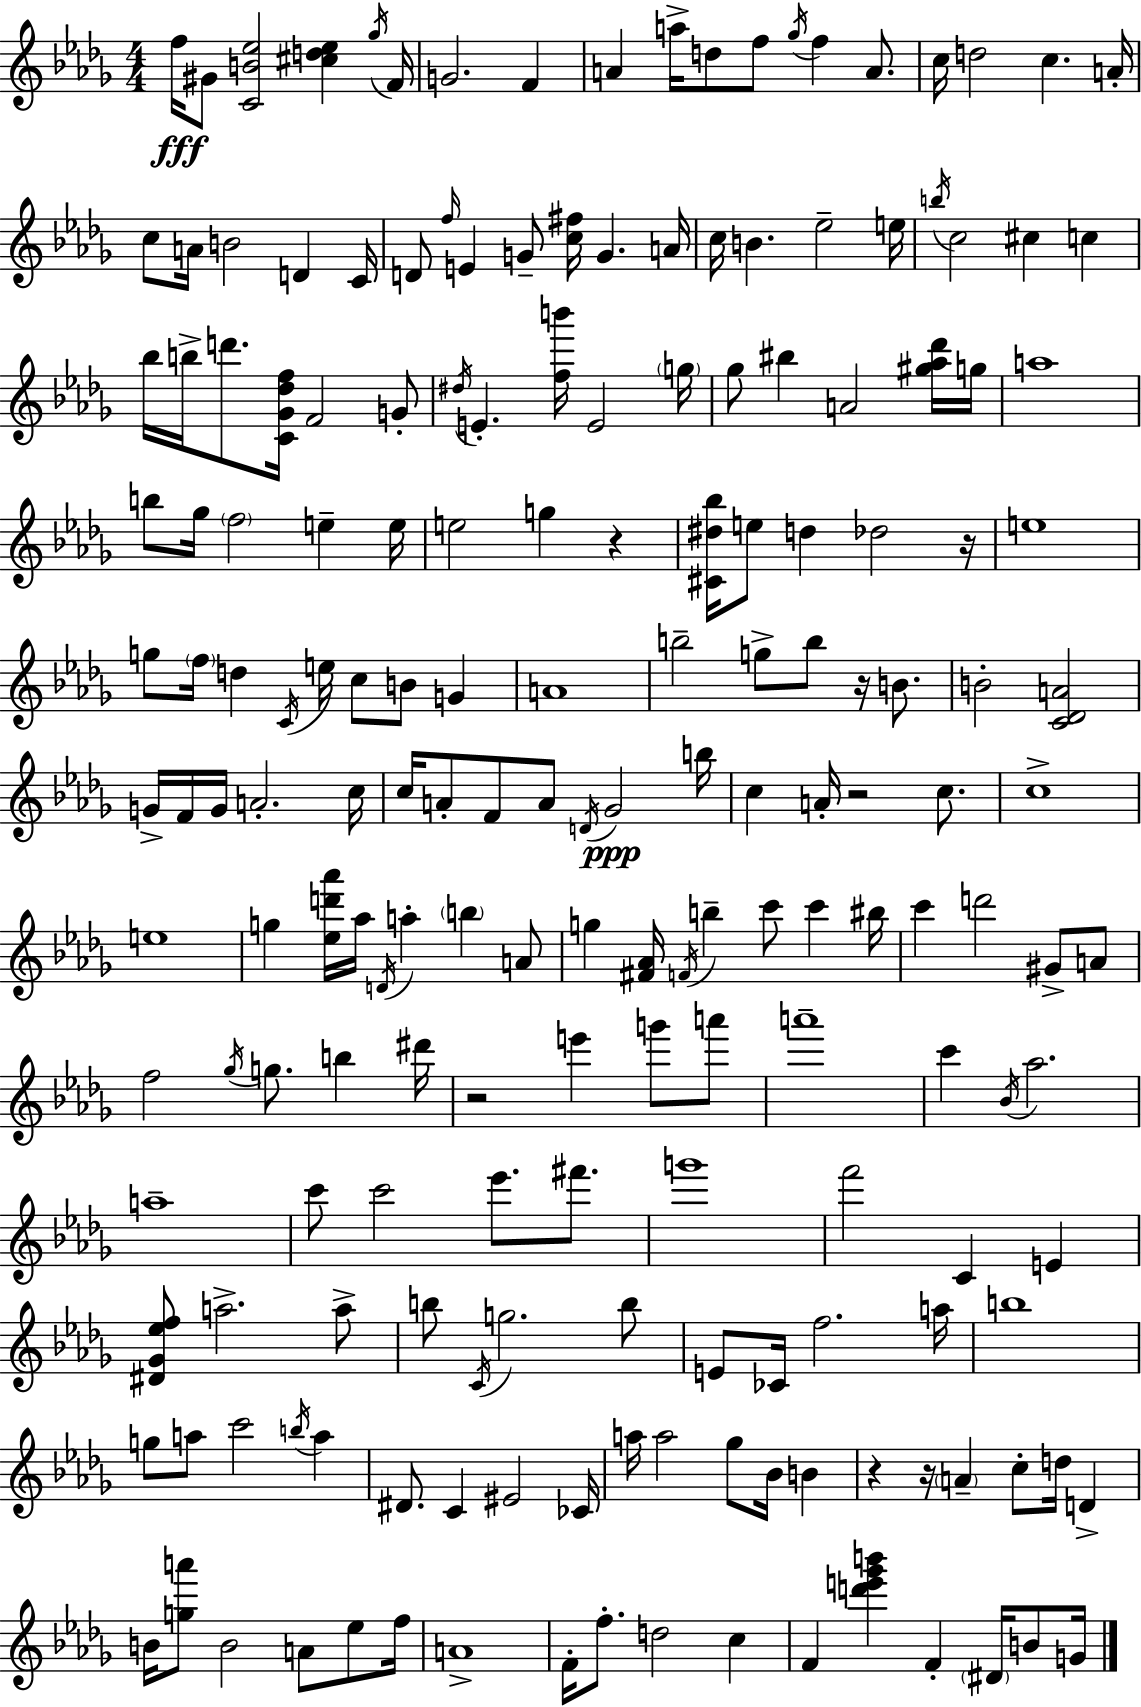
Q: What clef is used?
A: treble